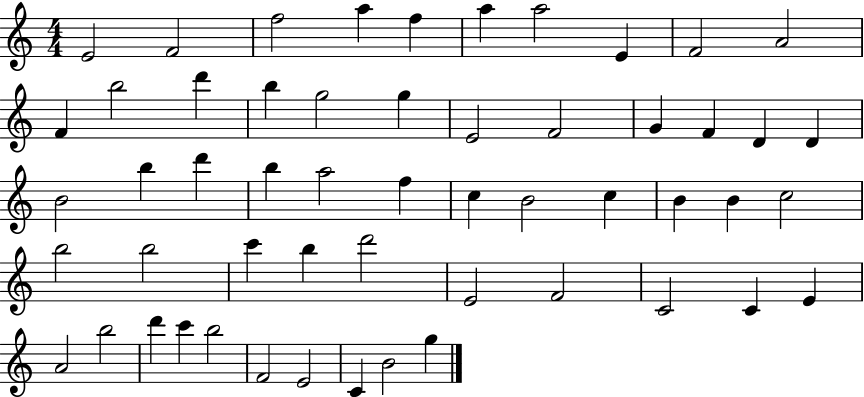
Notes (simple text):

E4/h F4/h F5/h A5/q F5/q A5/q A5/h E4/q F4/h A4/h F4/q B5/h D6/q B5/q G5/h G5/q E4/h F4/h G4/q F4/q D4/q D4/q B4/h B5/q D6/q B5/q A5/h F5/q C5/q B4/h C5/q B4/q B4/q C5/h B5/h B5/h C6/q B5/q D6/h E4/h F4/h C4/h C4/q E4/q A4/h B5/h D6/q C6/q B5/h F4/h E4/h C4/q B4/h G5/q